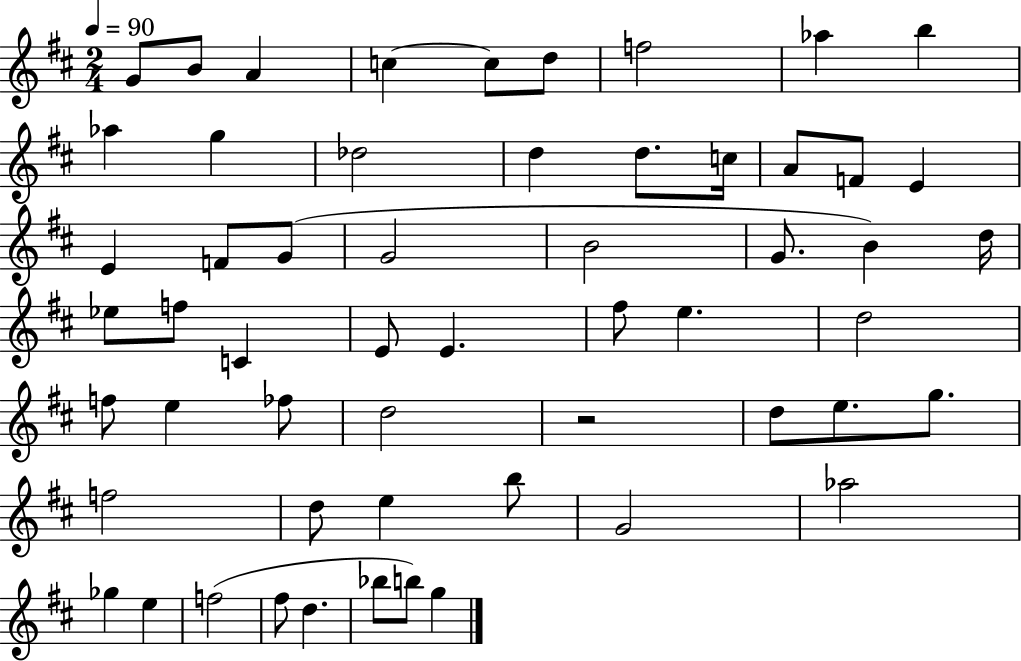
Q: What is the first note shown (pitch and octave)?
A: G4